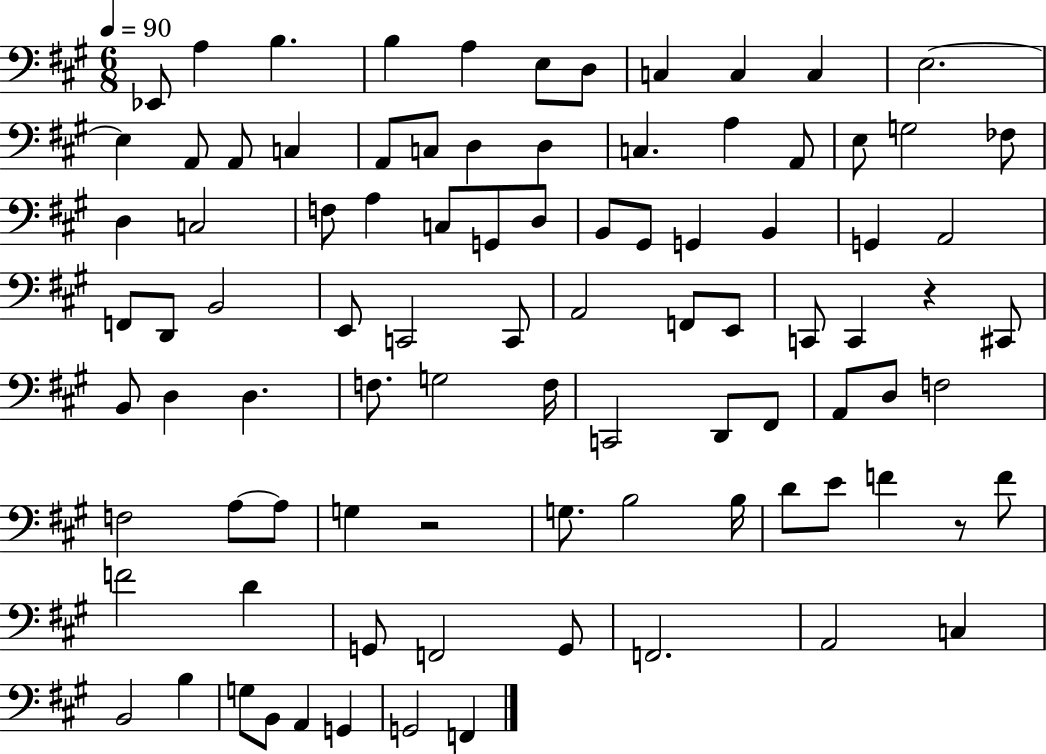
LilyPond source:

{
  \clef bass
  \numericTimeSignature
  \time 6/8
  \key a \major
  \tempo 4 = 90
  ees,8 a4 b4. | b4 a4 e8 d8 | c4 c4 c4 | e2.~ | \break e4 a,8 a,8 c4 | a,8 c8 d4 d4 | c4. a4 a,8 | e8 g2 fes8 | \break d4 c2 | f8 a4 c8 g,8 d8 | b,8 gis,8 g,4 b,4 | g,4 a,2 | \break f,8 d,8 b,2 | e,8 c,2 c,8 | a,2 f,8 e,8 | c,8 c,4 r4 cis,8 | \break b,8 d4 d4. | f8. g2 f16 | c,2 d,8 fis,8 | a,8 d8 f2 | \break f2 a8~ a8 | g4 r2 | g8. b2 b16 | d'8 e'8 f'4 r8 f'8 | \break f'2 d'4 | g,8 f,2 g,8 | f,2. | a,2 c4 | \break b,2 b4 | g8 b,8 a,4 g,4 | g,2 f,4 | \bar "|."
}